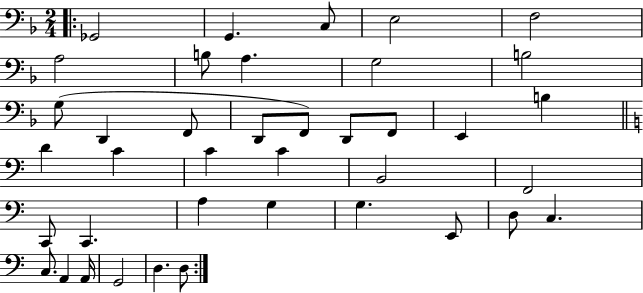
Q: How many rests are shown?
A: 0